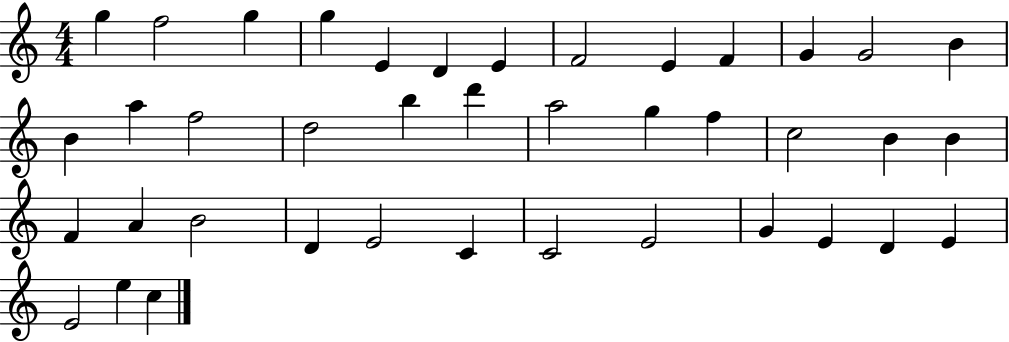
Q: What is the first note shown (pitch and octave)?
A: G5